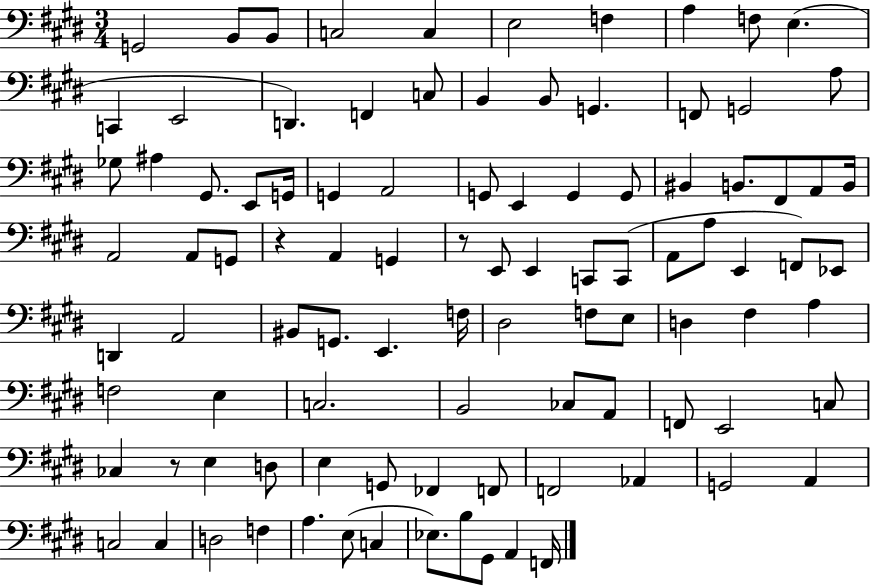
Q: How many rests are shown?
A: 3